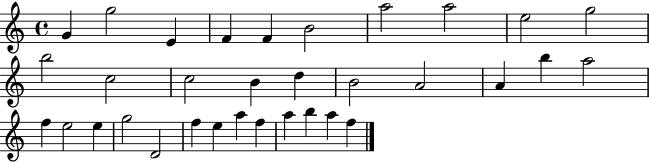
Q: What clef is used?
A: treble